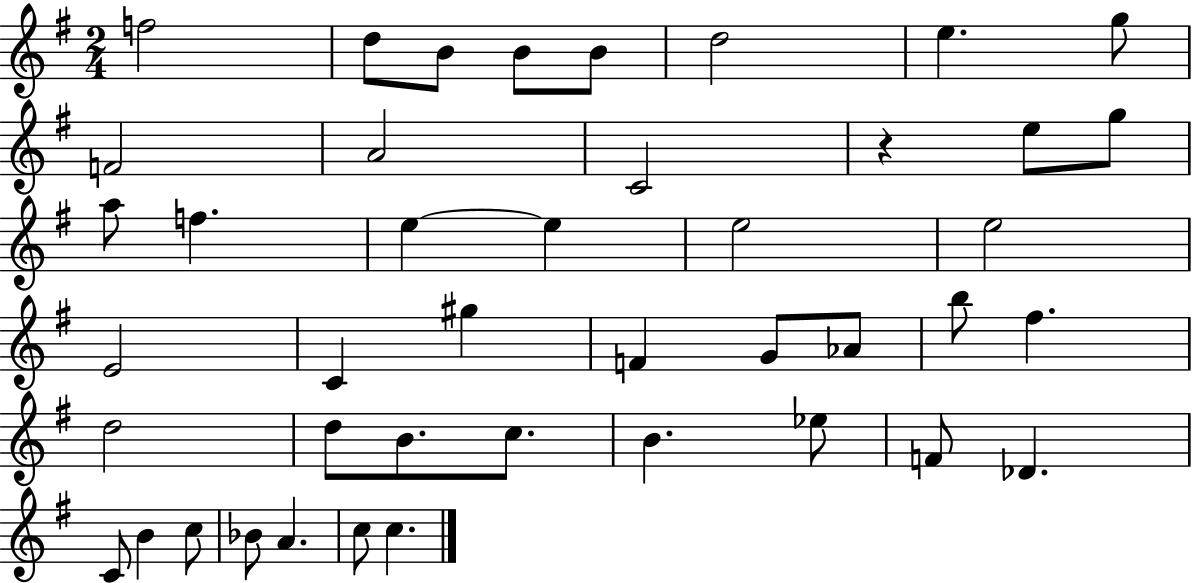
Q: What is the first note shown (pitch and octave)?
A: F5